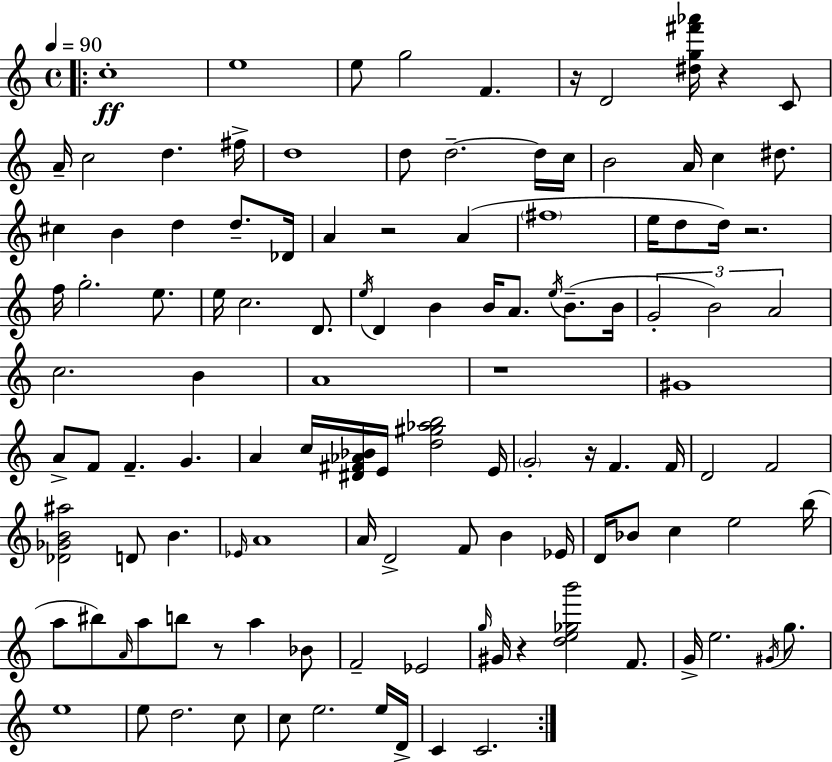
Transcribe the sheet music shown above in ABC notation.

X:1
T:
M:C
L:1/8
Q:1/4=90
K:Am
|: !ff!.c8 | e8 | e g4 F3 | z/2 D4 [^dg^f'_a']/2 z2 C |
!tenuto!A/2 c4 d3 !accent!^f/2 | d8 | d !tenuto!d6- d/2 c/2 | B4 A/2 c2 ^d3/2 |
^c2 B2 d2 !tenuto!d3/2 _D/2 | A2 z4 (A2 | ^f8 | e/2 d d/2) z6 |
f/2 .g6 e3/2 | e/2 c6 D3/2 | {/e/2} D2 B2 B/2 A3/2 {/e/2} (!tenuto!B3/2 B/2 | (3.G4 B4) A4 |
c6 B2 | A8 | z8 | ^G8 |
!accent!A F !tenuto!F3 G3 | A2 c/2 [^D^F_A_B]/2 E/2 [=d^g_a=b]4 E/2 | .G4 z/2 F3 F/2 | D4 F4 |
[_D_GB^a]4 =D B3 | {_E/2} A8 | A/2 !accent!D4 F B2 _E/2 | D/2 _B c2 e4 (=b/2 |
a ^b) {A/2} a =b z a2 _B | !tenuto!F4 _E4 | {g/2} ^G/2 z2 [de_gb']4 F3/2 | !accent!G/2 e6 {/^G/2} =g3/2 |
e8 | e d6 c | c e6 e/2 !accent!D/2 | C2 C6 :|